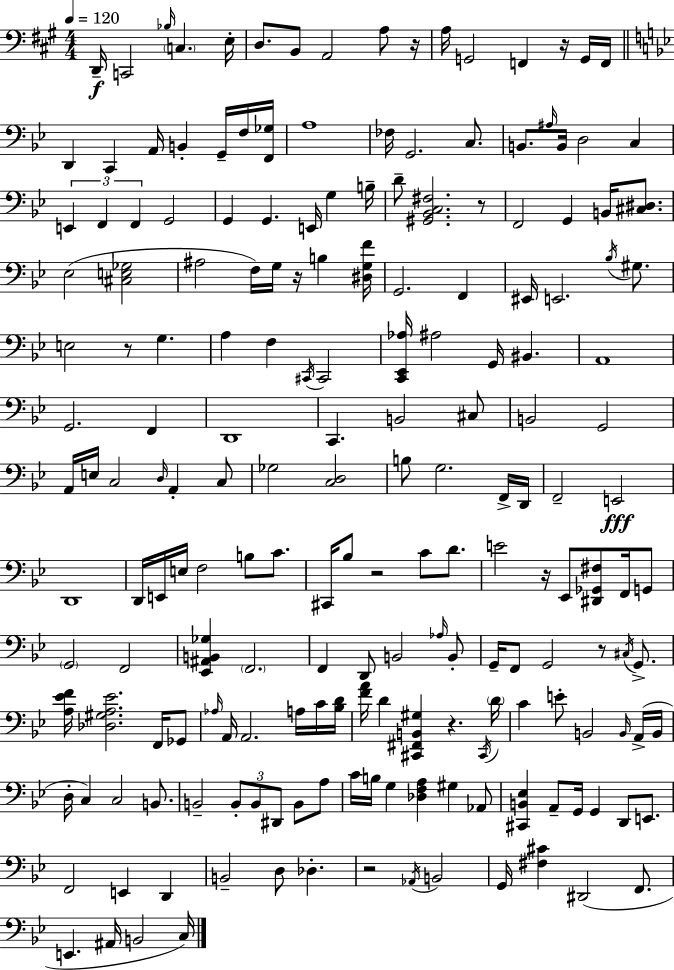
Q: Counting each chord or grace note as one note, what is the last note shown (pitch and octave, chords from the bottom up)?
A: C3